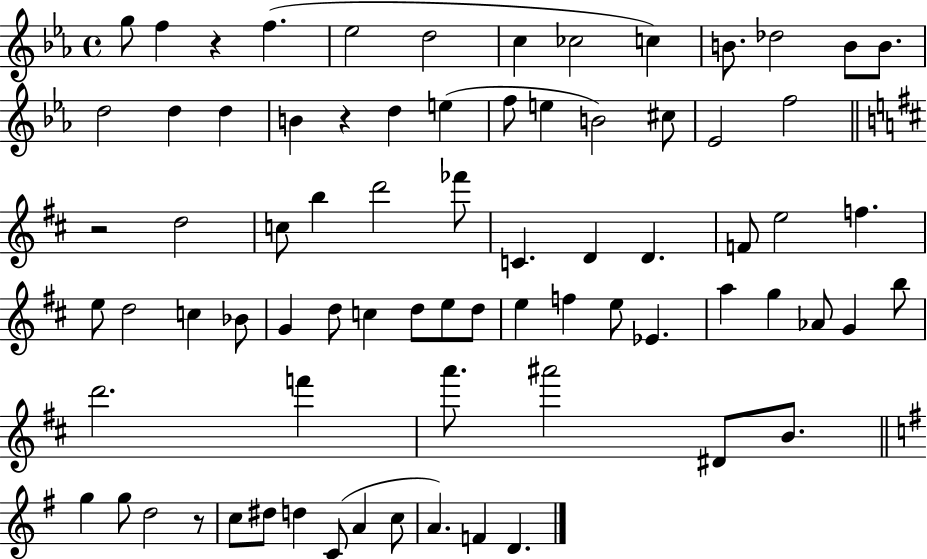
G5/e F5/q R/q F5/q. Eb5/h D5/h C5/q Cb5/h C5/q B4/e. Db5/h B4/e B4/e. D5/h D5/q D5/q B4/q R/q D5/q E5/q F5/e E5/q B4/h C#5/e Eb4/h F5/h R/h D5/h C5/e B5/q D6/h Fb6/e C4/q. D4/q D4/q. F4/e E5/h F5/q. E5/e D5/h C5/q Bb4/e G4/q D5/e C5/q D5/e E5/e D5/e E5/q F5/q E5/e Eb4/q. A5/q G5/q Ab4/e G4/q B5/e D6/h. F6/q A6/e. A#6/h D#4/e B4/e. G5/q G5/e D5/h R/e C5/e D#5/e D5/q C4/e A4/q C5/e A4/q. F4/q D4/q.